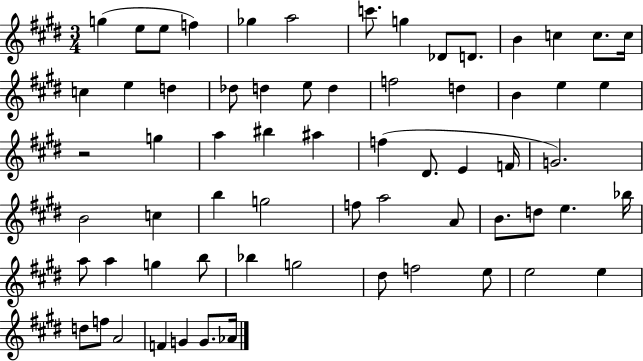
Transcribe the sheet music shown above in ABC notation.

X:1
T:
M:3/4
L:1/8
K:E
(=g2 e e =f2) | _g2 a4 | =c'3/2 =g2 _D =D3/2 | B2 =c2 =c3/2 =c/2 |
=c2 e2 =d2 | _d =d2 e =d2 | =f4 =d2 | B2 e2 e2 |
z4 =g2 | a2 ^b2 ^a2 | (=f2 D3/2 E2 =F/2 | =G6) |
B4 =c2 | b2 =g4 | =f a4 A | B3/2 =d e3 _b/2 |
a a2 =g2 b | _b2 =g4 | d =f4 e | e4 e2 |
=d =f A4 | =F2 =G2 =G3/2 _A/2 |]